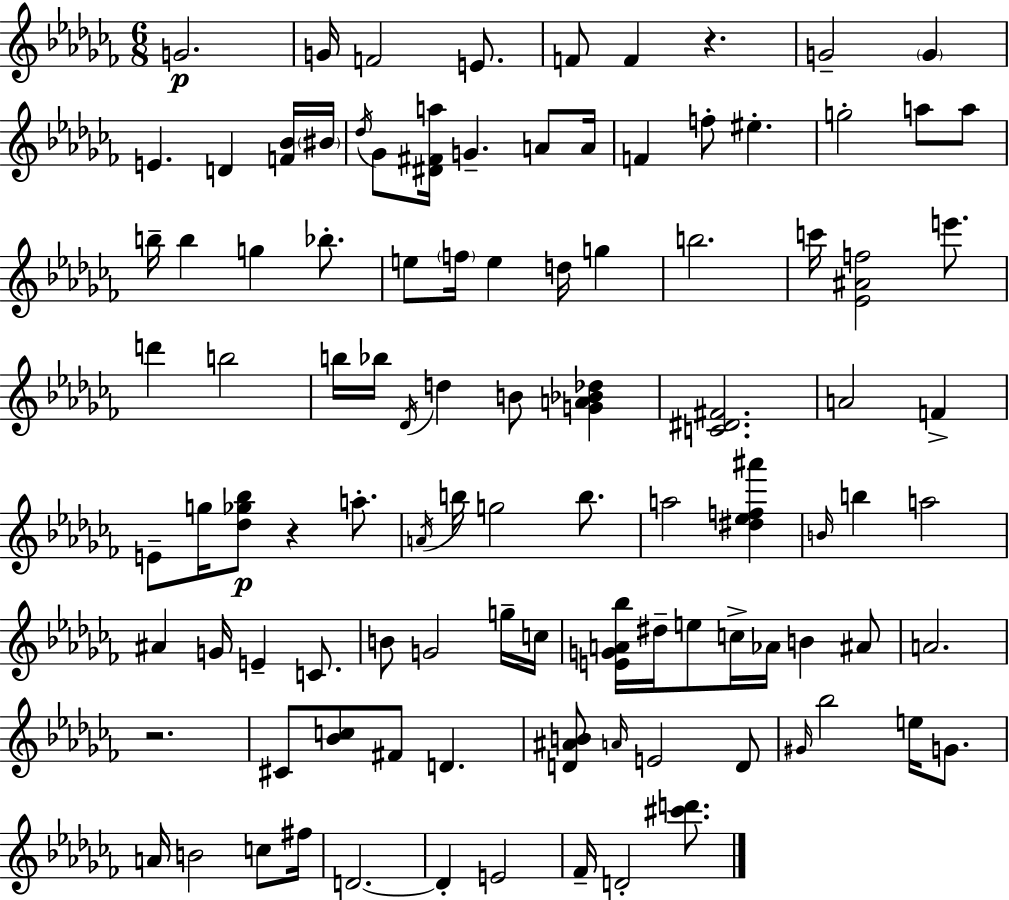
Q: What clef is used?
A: treble